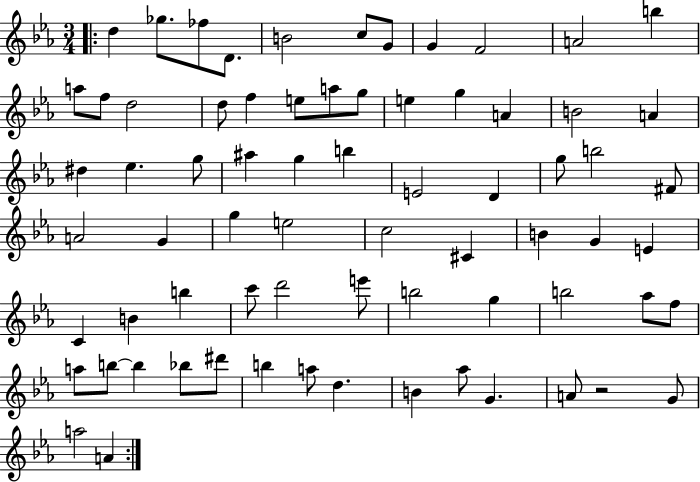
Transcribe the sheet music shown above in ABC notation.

X:1
T:
M:3/4
L:1/8
K:Eb
|: d2 _g3/2 _f D3/2 | =B4 c G | G2 F4 | =A4 =b2 |
=a f d4 | d f2 =e =a g | =e2 g2 =A2 | =B4 =A2 |
^d2 e3 g | ^a2 g2 =b2 | =E4 D2 | g =b4 ^F |
=A4 G2 | g2 =e4 | c4 ^C2 | =B2 G2 =E2 |
C2 =B2 =b2 | c' d'4 =e' | =b4 g2 | =b4 a f |
=a =b- =b2 _b ^d' | =b2 =a d3 | =B2 a G3 | =A z4 G |
=a4 =A2 :|